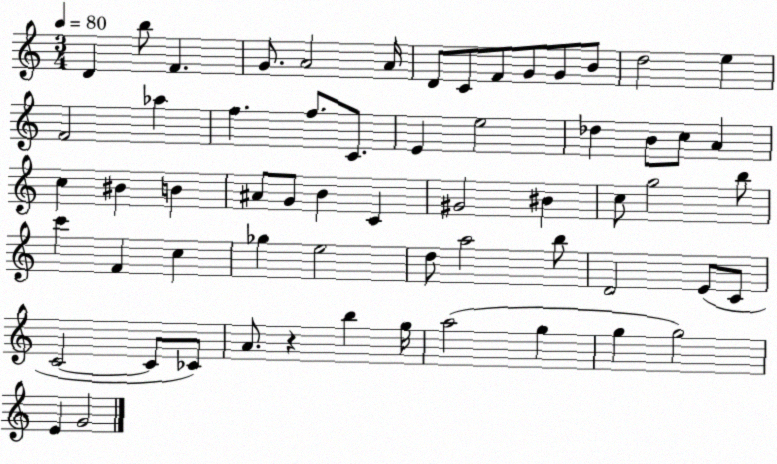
X:1
T:
M:3/4
L:1/8
Q:1/4=80
K:C
D2 b F3 | G3/2 A4 A/2 | D C F G G B | d4 e2 |
F4 _a2 | f3 f3/2 C3/2 | E2 e4 | _d2 B c A2 |
c2 ^B2 =B2 | ^A G B2 C2 | ^G4 ^B2 | c g4 b |
c'2 F2 c2 | _g2 e4 | d a4 b | D4 (E C |
C4- C _C) | A3/2 z2 b2 g/2 | (a4 g2 | g2 g4) |
E2 G4 |]